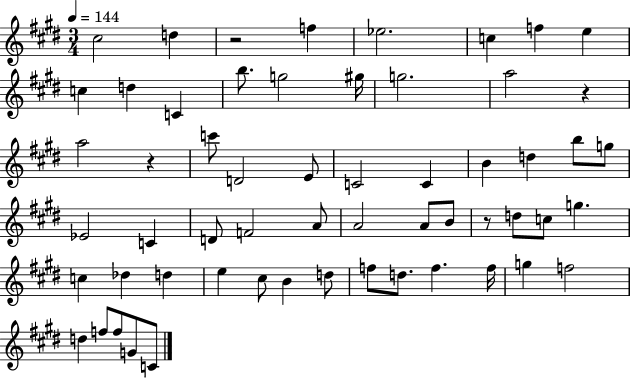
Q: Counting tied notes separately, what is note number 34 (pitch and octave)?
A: D5